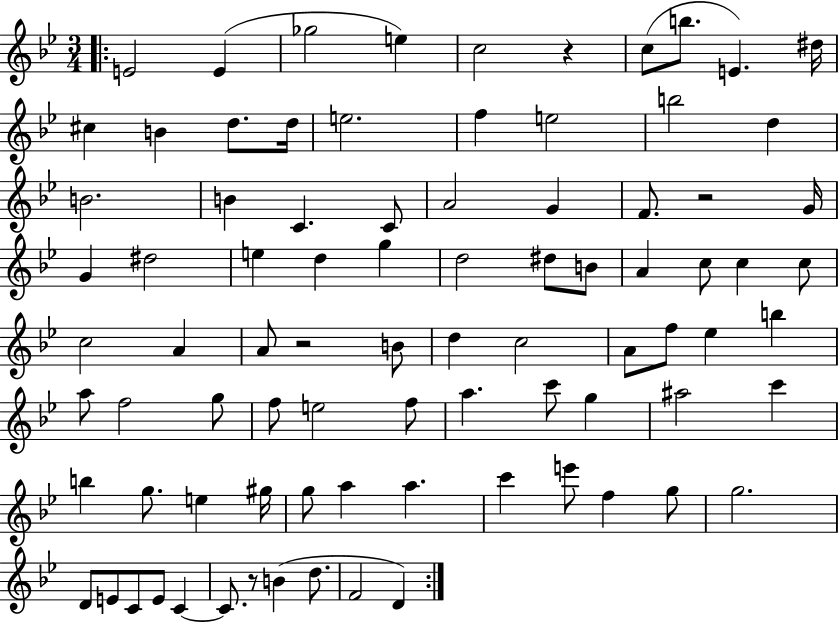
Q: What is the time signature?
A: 3/4